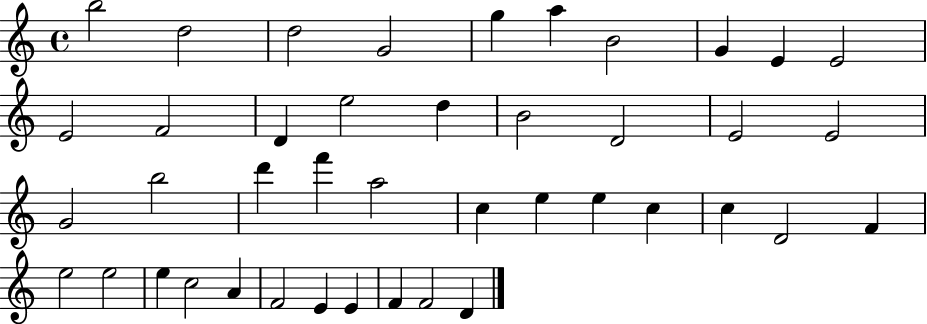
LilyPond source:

{
  \clef treble
  \time 4/4
  \defaultTimeSignature
  \key c \major
  b''2 d''2 | d''2 g'2 | g''4 a''4 b'2 | g'4 e'4 e'2 | \break e'2 f'2 | d'4 e''2 d''4 | b'2 d'2 | e'2 e'2 | \break g'2 b''2 | d'''4 f'''4 a''2 | c''4 e''4 e''4 c''4 | c''4 d'2 f'4 | \break e''2 e''2 | e''4 c''2 a'4 | f'2 e'4 e'4 | f'4 f'2 d'4 | \break \bar "|."
}